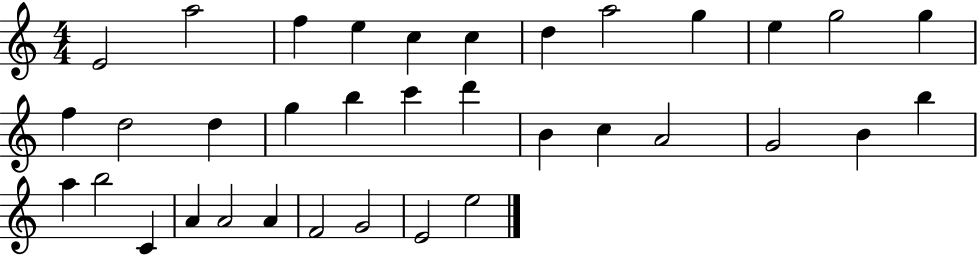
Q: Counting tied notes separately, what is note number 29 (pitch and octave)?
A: A4